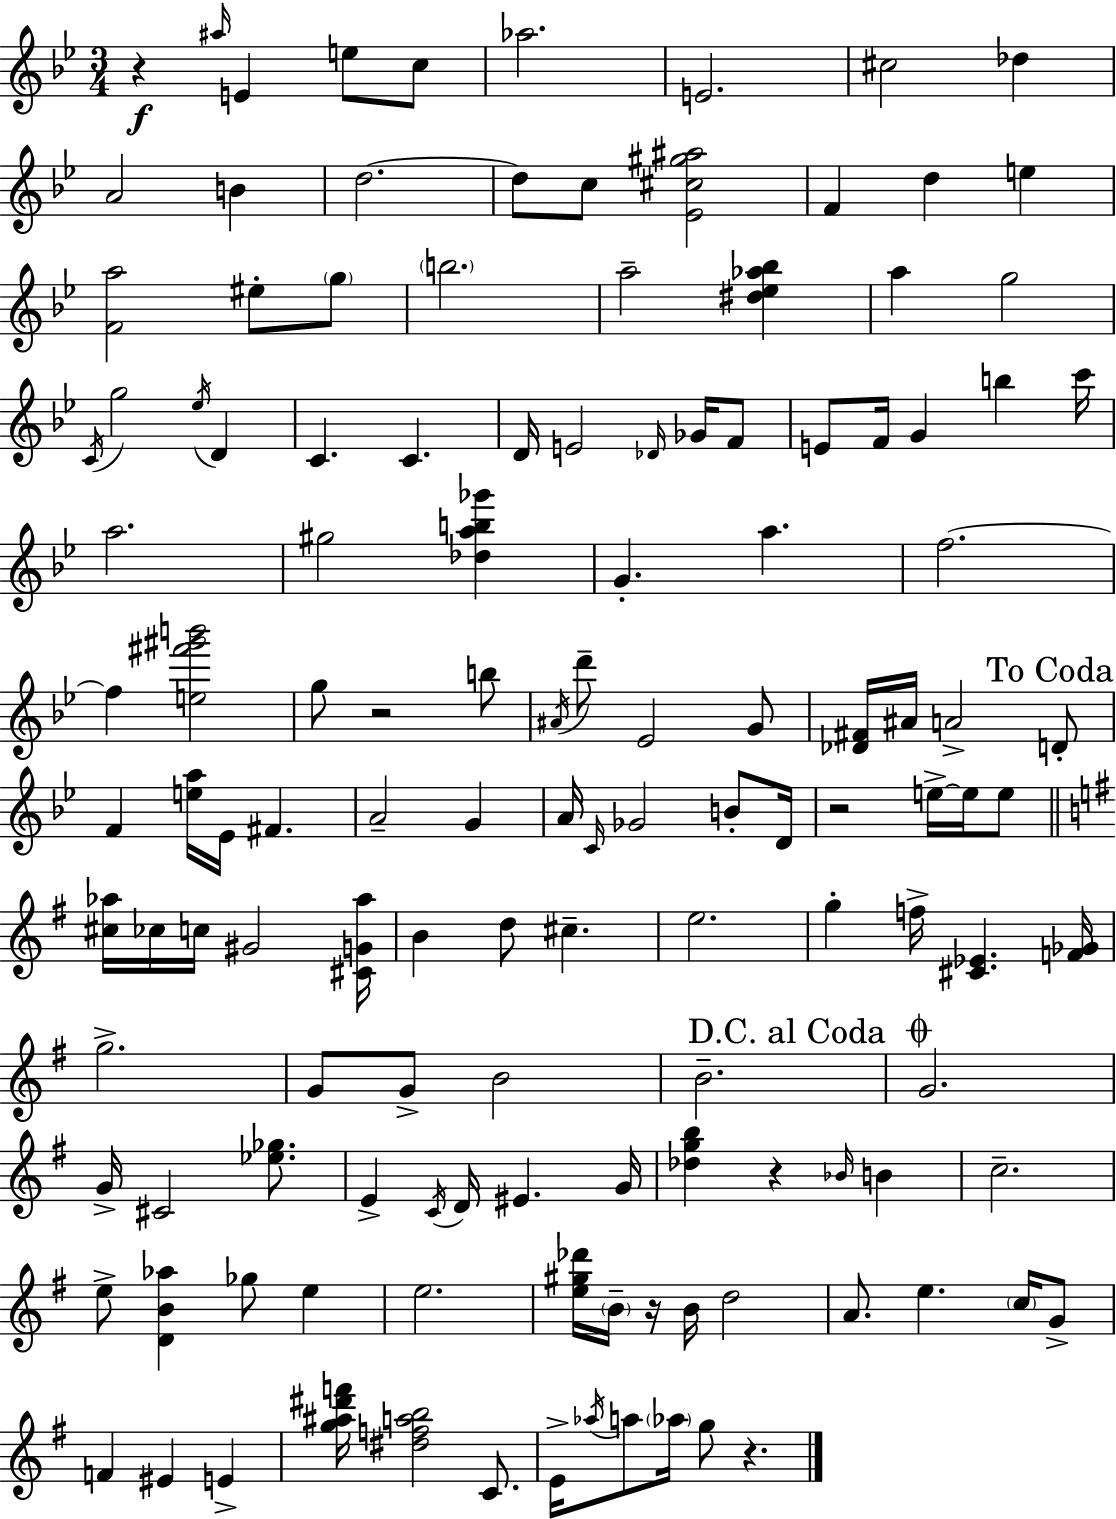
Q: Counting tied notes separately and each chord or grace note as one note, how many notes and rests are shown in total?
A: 134